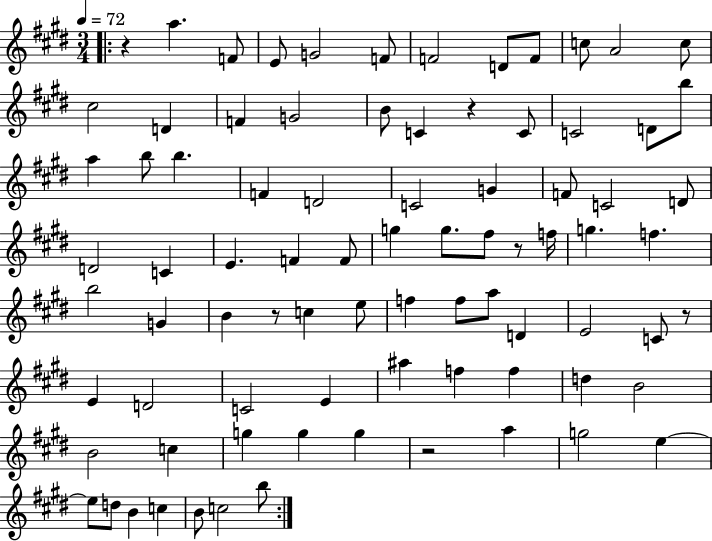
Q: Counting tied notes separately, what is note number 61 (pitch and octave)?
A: D5